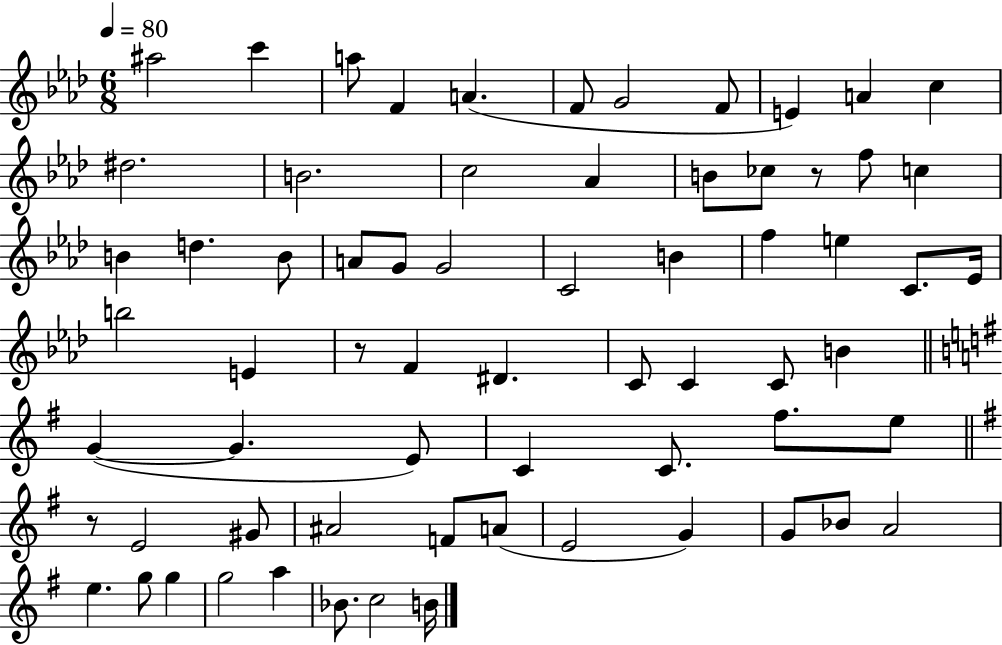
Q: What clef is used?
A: treble